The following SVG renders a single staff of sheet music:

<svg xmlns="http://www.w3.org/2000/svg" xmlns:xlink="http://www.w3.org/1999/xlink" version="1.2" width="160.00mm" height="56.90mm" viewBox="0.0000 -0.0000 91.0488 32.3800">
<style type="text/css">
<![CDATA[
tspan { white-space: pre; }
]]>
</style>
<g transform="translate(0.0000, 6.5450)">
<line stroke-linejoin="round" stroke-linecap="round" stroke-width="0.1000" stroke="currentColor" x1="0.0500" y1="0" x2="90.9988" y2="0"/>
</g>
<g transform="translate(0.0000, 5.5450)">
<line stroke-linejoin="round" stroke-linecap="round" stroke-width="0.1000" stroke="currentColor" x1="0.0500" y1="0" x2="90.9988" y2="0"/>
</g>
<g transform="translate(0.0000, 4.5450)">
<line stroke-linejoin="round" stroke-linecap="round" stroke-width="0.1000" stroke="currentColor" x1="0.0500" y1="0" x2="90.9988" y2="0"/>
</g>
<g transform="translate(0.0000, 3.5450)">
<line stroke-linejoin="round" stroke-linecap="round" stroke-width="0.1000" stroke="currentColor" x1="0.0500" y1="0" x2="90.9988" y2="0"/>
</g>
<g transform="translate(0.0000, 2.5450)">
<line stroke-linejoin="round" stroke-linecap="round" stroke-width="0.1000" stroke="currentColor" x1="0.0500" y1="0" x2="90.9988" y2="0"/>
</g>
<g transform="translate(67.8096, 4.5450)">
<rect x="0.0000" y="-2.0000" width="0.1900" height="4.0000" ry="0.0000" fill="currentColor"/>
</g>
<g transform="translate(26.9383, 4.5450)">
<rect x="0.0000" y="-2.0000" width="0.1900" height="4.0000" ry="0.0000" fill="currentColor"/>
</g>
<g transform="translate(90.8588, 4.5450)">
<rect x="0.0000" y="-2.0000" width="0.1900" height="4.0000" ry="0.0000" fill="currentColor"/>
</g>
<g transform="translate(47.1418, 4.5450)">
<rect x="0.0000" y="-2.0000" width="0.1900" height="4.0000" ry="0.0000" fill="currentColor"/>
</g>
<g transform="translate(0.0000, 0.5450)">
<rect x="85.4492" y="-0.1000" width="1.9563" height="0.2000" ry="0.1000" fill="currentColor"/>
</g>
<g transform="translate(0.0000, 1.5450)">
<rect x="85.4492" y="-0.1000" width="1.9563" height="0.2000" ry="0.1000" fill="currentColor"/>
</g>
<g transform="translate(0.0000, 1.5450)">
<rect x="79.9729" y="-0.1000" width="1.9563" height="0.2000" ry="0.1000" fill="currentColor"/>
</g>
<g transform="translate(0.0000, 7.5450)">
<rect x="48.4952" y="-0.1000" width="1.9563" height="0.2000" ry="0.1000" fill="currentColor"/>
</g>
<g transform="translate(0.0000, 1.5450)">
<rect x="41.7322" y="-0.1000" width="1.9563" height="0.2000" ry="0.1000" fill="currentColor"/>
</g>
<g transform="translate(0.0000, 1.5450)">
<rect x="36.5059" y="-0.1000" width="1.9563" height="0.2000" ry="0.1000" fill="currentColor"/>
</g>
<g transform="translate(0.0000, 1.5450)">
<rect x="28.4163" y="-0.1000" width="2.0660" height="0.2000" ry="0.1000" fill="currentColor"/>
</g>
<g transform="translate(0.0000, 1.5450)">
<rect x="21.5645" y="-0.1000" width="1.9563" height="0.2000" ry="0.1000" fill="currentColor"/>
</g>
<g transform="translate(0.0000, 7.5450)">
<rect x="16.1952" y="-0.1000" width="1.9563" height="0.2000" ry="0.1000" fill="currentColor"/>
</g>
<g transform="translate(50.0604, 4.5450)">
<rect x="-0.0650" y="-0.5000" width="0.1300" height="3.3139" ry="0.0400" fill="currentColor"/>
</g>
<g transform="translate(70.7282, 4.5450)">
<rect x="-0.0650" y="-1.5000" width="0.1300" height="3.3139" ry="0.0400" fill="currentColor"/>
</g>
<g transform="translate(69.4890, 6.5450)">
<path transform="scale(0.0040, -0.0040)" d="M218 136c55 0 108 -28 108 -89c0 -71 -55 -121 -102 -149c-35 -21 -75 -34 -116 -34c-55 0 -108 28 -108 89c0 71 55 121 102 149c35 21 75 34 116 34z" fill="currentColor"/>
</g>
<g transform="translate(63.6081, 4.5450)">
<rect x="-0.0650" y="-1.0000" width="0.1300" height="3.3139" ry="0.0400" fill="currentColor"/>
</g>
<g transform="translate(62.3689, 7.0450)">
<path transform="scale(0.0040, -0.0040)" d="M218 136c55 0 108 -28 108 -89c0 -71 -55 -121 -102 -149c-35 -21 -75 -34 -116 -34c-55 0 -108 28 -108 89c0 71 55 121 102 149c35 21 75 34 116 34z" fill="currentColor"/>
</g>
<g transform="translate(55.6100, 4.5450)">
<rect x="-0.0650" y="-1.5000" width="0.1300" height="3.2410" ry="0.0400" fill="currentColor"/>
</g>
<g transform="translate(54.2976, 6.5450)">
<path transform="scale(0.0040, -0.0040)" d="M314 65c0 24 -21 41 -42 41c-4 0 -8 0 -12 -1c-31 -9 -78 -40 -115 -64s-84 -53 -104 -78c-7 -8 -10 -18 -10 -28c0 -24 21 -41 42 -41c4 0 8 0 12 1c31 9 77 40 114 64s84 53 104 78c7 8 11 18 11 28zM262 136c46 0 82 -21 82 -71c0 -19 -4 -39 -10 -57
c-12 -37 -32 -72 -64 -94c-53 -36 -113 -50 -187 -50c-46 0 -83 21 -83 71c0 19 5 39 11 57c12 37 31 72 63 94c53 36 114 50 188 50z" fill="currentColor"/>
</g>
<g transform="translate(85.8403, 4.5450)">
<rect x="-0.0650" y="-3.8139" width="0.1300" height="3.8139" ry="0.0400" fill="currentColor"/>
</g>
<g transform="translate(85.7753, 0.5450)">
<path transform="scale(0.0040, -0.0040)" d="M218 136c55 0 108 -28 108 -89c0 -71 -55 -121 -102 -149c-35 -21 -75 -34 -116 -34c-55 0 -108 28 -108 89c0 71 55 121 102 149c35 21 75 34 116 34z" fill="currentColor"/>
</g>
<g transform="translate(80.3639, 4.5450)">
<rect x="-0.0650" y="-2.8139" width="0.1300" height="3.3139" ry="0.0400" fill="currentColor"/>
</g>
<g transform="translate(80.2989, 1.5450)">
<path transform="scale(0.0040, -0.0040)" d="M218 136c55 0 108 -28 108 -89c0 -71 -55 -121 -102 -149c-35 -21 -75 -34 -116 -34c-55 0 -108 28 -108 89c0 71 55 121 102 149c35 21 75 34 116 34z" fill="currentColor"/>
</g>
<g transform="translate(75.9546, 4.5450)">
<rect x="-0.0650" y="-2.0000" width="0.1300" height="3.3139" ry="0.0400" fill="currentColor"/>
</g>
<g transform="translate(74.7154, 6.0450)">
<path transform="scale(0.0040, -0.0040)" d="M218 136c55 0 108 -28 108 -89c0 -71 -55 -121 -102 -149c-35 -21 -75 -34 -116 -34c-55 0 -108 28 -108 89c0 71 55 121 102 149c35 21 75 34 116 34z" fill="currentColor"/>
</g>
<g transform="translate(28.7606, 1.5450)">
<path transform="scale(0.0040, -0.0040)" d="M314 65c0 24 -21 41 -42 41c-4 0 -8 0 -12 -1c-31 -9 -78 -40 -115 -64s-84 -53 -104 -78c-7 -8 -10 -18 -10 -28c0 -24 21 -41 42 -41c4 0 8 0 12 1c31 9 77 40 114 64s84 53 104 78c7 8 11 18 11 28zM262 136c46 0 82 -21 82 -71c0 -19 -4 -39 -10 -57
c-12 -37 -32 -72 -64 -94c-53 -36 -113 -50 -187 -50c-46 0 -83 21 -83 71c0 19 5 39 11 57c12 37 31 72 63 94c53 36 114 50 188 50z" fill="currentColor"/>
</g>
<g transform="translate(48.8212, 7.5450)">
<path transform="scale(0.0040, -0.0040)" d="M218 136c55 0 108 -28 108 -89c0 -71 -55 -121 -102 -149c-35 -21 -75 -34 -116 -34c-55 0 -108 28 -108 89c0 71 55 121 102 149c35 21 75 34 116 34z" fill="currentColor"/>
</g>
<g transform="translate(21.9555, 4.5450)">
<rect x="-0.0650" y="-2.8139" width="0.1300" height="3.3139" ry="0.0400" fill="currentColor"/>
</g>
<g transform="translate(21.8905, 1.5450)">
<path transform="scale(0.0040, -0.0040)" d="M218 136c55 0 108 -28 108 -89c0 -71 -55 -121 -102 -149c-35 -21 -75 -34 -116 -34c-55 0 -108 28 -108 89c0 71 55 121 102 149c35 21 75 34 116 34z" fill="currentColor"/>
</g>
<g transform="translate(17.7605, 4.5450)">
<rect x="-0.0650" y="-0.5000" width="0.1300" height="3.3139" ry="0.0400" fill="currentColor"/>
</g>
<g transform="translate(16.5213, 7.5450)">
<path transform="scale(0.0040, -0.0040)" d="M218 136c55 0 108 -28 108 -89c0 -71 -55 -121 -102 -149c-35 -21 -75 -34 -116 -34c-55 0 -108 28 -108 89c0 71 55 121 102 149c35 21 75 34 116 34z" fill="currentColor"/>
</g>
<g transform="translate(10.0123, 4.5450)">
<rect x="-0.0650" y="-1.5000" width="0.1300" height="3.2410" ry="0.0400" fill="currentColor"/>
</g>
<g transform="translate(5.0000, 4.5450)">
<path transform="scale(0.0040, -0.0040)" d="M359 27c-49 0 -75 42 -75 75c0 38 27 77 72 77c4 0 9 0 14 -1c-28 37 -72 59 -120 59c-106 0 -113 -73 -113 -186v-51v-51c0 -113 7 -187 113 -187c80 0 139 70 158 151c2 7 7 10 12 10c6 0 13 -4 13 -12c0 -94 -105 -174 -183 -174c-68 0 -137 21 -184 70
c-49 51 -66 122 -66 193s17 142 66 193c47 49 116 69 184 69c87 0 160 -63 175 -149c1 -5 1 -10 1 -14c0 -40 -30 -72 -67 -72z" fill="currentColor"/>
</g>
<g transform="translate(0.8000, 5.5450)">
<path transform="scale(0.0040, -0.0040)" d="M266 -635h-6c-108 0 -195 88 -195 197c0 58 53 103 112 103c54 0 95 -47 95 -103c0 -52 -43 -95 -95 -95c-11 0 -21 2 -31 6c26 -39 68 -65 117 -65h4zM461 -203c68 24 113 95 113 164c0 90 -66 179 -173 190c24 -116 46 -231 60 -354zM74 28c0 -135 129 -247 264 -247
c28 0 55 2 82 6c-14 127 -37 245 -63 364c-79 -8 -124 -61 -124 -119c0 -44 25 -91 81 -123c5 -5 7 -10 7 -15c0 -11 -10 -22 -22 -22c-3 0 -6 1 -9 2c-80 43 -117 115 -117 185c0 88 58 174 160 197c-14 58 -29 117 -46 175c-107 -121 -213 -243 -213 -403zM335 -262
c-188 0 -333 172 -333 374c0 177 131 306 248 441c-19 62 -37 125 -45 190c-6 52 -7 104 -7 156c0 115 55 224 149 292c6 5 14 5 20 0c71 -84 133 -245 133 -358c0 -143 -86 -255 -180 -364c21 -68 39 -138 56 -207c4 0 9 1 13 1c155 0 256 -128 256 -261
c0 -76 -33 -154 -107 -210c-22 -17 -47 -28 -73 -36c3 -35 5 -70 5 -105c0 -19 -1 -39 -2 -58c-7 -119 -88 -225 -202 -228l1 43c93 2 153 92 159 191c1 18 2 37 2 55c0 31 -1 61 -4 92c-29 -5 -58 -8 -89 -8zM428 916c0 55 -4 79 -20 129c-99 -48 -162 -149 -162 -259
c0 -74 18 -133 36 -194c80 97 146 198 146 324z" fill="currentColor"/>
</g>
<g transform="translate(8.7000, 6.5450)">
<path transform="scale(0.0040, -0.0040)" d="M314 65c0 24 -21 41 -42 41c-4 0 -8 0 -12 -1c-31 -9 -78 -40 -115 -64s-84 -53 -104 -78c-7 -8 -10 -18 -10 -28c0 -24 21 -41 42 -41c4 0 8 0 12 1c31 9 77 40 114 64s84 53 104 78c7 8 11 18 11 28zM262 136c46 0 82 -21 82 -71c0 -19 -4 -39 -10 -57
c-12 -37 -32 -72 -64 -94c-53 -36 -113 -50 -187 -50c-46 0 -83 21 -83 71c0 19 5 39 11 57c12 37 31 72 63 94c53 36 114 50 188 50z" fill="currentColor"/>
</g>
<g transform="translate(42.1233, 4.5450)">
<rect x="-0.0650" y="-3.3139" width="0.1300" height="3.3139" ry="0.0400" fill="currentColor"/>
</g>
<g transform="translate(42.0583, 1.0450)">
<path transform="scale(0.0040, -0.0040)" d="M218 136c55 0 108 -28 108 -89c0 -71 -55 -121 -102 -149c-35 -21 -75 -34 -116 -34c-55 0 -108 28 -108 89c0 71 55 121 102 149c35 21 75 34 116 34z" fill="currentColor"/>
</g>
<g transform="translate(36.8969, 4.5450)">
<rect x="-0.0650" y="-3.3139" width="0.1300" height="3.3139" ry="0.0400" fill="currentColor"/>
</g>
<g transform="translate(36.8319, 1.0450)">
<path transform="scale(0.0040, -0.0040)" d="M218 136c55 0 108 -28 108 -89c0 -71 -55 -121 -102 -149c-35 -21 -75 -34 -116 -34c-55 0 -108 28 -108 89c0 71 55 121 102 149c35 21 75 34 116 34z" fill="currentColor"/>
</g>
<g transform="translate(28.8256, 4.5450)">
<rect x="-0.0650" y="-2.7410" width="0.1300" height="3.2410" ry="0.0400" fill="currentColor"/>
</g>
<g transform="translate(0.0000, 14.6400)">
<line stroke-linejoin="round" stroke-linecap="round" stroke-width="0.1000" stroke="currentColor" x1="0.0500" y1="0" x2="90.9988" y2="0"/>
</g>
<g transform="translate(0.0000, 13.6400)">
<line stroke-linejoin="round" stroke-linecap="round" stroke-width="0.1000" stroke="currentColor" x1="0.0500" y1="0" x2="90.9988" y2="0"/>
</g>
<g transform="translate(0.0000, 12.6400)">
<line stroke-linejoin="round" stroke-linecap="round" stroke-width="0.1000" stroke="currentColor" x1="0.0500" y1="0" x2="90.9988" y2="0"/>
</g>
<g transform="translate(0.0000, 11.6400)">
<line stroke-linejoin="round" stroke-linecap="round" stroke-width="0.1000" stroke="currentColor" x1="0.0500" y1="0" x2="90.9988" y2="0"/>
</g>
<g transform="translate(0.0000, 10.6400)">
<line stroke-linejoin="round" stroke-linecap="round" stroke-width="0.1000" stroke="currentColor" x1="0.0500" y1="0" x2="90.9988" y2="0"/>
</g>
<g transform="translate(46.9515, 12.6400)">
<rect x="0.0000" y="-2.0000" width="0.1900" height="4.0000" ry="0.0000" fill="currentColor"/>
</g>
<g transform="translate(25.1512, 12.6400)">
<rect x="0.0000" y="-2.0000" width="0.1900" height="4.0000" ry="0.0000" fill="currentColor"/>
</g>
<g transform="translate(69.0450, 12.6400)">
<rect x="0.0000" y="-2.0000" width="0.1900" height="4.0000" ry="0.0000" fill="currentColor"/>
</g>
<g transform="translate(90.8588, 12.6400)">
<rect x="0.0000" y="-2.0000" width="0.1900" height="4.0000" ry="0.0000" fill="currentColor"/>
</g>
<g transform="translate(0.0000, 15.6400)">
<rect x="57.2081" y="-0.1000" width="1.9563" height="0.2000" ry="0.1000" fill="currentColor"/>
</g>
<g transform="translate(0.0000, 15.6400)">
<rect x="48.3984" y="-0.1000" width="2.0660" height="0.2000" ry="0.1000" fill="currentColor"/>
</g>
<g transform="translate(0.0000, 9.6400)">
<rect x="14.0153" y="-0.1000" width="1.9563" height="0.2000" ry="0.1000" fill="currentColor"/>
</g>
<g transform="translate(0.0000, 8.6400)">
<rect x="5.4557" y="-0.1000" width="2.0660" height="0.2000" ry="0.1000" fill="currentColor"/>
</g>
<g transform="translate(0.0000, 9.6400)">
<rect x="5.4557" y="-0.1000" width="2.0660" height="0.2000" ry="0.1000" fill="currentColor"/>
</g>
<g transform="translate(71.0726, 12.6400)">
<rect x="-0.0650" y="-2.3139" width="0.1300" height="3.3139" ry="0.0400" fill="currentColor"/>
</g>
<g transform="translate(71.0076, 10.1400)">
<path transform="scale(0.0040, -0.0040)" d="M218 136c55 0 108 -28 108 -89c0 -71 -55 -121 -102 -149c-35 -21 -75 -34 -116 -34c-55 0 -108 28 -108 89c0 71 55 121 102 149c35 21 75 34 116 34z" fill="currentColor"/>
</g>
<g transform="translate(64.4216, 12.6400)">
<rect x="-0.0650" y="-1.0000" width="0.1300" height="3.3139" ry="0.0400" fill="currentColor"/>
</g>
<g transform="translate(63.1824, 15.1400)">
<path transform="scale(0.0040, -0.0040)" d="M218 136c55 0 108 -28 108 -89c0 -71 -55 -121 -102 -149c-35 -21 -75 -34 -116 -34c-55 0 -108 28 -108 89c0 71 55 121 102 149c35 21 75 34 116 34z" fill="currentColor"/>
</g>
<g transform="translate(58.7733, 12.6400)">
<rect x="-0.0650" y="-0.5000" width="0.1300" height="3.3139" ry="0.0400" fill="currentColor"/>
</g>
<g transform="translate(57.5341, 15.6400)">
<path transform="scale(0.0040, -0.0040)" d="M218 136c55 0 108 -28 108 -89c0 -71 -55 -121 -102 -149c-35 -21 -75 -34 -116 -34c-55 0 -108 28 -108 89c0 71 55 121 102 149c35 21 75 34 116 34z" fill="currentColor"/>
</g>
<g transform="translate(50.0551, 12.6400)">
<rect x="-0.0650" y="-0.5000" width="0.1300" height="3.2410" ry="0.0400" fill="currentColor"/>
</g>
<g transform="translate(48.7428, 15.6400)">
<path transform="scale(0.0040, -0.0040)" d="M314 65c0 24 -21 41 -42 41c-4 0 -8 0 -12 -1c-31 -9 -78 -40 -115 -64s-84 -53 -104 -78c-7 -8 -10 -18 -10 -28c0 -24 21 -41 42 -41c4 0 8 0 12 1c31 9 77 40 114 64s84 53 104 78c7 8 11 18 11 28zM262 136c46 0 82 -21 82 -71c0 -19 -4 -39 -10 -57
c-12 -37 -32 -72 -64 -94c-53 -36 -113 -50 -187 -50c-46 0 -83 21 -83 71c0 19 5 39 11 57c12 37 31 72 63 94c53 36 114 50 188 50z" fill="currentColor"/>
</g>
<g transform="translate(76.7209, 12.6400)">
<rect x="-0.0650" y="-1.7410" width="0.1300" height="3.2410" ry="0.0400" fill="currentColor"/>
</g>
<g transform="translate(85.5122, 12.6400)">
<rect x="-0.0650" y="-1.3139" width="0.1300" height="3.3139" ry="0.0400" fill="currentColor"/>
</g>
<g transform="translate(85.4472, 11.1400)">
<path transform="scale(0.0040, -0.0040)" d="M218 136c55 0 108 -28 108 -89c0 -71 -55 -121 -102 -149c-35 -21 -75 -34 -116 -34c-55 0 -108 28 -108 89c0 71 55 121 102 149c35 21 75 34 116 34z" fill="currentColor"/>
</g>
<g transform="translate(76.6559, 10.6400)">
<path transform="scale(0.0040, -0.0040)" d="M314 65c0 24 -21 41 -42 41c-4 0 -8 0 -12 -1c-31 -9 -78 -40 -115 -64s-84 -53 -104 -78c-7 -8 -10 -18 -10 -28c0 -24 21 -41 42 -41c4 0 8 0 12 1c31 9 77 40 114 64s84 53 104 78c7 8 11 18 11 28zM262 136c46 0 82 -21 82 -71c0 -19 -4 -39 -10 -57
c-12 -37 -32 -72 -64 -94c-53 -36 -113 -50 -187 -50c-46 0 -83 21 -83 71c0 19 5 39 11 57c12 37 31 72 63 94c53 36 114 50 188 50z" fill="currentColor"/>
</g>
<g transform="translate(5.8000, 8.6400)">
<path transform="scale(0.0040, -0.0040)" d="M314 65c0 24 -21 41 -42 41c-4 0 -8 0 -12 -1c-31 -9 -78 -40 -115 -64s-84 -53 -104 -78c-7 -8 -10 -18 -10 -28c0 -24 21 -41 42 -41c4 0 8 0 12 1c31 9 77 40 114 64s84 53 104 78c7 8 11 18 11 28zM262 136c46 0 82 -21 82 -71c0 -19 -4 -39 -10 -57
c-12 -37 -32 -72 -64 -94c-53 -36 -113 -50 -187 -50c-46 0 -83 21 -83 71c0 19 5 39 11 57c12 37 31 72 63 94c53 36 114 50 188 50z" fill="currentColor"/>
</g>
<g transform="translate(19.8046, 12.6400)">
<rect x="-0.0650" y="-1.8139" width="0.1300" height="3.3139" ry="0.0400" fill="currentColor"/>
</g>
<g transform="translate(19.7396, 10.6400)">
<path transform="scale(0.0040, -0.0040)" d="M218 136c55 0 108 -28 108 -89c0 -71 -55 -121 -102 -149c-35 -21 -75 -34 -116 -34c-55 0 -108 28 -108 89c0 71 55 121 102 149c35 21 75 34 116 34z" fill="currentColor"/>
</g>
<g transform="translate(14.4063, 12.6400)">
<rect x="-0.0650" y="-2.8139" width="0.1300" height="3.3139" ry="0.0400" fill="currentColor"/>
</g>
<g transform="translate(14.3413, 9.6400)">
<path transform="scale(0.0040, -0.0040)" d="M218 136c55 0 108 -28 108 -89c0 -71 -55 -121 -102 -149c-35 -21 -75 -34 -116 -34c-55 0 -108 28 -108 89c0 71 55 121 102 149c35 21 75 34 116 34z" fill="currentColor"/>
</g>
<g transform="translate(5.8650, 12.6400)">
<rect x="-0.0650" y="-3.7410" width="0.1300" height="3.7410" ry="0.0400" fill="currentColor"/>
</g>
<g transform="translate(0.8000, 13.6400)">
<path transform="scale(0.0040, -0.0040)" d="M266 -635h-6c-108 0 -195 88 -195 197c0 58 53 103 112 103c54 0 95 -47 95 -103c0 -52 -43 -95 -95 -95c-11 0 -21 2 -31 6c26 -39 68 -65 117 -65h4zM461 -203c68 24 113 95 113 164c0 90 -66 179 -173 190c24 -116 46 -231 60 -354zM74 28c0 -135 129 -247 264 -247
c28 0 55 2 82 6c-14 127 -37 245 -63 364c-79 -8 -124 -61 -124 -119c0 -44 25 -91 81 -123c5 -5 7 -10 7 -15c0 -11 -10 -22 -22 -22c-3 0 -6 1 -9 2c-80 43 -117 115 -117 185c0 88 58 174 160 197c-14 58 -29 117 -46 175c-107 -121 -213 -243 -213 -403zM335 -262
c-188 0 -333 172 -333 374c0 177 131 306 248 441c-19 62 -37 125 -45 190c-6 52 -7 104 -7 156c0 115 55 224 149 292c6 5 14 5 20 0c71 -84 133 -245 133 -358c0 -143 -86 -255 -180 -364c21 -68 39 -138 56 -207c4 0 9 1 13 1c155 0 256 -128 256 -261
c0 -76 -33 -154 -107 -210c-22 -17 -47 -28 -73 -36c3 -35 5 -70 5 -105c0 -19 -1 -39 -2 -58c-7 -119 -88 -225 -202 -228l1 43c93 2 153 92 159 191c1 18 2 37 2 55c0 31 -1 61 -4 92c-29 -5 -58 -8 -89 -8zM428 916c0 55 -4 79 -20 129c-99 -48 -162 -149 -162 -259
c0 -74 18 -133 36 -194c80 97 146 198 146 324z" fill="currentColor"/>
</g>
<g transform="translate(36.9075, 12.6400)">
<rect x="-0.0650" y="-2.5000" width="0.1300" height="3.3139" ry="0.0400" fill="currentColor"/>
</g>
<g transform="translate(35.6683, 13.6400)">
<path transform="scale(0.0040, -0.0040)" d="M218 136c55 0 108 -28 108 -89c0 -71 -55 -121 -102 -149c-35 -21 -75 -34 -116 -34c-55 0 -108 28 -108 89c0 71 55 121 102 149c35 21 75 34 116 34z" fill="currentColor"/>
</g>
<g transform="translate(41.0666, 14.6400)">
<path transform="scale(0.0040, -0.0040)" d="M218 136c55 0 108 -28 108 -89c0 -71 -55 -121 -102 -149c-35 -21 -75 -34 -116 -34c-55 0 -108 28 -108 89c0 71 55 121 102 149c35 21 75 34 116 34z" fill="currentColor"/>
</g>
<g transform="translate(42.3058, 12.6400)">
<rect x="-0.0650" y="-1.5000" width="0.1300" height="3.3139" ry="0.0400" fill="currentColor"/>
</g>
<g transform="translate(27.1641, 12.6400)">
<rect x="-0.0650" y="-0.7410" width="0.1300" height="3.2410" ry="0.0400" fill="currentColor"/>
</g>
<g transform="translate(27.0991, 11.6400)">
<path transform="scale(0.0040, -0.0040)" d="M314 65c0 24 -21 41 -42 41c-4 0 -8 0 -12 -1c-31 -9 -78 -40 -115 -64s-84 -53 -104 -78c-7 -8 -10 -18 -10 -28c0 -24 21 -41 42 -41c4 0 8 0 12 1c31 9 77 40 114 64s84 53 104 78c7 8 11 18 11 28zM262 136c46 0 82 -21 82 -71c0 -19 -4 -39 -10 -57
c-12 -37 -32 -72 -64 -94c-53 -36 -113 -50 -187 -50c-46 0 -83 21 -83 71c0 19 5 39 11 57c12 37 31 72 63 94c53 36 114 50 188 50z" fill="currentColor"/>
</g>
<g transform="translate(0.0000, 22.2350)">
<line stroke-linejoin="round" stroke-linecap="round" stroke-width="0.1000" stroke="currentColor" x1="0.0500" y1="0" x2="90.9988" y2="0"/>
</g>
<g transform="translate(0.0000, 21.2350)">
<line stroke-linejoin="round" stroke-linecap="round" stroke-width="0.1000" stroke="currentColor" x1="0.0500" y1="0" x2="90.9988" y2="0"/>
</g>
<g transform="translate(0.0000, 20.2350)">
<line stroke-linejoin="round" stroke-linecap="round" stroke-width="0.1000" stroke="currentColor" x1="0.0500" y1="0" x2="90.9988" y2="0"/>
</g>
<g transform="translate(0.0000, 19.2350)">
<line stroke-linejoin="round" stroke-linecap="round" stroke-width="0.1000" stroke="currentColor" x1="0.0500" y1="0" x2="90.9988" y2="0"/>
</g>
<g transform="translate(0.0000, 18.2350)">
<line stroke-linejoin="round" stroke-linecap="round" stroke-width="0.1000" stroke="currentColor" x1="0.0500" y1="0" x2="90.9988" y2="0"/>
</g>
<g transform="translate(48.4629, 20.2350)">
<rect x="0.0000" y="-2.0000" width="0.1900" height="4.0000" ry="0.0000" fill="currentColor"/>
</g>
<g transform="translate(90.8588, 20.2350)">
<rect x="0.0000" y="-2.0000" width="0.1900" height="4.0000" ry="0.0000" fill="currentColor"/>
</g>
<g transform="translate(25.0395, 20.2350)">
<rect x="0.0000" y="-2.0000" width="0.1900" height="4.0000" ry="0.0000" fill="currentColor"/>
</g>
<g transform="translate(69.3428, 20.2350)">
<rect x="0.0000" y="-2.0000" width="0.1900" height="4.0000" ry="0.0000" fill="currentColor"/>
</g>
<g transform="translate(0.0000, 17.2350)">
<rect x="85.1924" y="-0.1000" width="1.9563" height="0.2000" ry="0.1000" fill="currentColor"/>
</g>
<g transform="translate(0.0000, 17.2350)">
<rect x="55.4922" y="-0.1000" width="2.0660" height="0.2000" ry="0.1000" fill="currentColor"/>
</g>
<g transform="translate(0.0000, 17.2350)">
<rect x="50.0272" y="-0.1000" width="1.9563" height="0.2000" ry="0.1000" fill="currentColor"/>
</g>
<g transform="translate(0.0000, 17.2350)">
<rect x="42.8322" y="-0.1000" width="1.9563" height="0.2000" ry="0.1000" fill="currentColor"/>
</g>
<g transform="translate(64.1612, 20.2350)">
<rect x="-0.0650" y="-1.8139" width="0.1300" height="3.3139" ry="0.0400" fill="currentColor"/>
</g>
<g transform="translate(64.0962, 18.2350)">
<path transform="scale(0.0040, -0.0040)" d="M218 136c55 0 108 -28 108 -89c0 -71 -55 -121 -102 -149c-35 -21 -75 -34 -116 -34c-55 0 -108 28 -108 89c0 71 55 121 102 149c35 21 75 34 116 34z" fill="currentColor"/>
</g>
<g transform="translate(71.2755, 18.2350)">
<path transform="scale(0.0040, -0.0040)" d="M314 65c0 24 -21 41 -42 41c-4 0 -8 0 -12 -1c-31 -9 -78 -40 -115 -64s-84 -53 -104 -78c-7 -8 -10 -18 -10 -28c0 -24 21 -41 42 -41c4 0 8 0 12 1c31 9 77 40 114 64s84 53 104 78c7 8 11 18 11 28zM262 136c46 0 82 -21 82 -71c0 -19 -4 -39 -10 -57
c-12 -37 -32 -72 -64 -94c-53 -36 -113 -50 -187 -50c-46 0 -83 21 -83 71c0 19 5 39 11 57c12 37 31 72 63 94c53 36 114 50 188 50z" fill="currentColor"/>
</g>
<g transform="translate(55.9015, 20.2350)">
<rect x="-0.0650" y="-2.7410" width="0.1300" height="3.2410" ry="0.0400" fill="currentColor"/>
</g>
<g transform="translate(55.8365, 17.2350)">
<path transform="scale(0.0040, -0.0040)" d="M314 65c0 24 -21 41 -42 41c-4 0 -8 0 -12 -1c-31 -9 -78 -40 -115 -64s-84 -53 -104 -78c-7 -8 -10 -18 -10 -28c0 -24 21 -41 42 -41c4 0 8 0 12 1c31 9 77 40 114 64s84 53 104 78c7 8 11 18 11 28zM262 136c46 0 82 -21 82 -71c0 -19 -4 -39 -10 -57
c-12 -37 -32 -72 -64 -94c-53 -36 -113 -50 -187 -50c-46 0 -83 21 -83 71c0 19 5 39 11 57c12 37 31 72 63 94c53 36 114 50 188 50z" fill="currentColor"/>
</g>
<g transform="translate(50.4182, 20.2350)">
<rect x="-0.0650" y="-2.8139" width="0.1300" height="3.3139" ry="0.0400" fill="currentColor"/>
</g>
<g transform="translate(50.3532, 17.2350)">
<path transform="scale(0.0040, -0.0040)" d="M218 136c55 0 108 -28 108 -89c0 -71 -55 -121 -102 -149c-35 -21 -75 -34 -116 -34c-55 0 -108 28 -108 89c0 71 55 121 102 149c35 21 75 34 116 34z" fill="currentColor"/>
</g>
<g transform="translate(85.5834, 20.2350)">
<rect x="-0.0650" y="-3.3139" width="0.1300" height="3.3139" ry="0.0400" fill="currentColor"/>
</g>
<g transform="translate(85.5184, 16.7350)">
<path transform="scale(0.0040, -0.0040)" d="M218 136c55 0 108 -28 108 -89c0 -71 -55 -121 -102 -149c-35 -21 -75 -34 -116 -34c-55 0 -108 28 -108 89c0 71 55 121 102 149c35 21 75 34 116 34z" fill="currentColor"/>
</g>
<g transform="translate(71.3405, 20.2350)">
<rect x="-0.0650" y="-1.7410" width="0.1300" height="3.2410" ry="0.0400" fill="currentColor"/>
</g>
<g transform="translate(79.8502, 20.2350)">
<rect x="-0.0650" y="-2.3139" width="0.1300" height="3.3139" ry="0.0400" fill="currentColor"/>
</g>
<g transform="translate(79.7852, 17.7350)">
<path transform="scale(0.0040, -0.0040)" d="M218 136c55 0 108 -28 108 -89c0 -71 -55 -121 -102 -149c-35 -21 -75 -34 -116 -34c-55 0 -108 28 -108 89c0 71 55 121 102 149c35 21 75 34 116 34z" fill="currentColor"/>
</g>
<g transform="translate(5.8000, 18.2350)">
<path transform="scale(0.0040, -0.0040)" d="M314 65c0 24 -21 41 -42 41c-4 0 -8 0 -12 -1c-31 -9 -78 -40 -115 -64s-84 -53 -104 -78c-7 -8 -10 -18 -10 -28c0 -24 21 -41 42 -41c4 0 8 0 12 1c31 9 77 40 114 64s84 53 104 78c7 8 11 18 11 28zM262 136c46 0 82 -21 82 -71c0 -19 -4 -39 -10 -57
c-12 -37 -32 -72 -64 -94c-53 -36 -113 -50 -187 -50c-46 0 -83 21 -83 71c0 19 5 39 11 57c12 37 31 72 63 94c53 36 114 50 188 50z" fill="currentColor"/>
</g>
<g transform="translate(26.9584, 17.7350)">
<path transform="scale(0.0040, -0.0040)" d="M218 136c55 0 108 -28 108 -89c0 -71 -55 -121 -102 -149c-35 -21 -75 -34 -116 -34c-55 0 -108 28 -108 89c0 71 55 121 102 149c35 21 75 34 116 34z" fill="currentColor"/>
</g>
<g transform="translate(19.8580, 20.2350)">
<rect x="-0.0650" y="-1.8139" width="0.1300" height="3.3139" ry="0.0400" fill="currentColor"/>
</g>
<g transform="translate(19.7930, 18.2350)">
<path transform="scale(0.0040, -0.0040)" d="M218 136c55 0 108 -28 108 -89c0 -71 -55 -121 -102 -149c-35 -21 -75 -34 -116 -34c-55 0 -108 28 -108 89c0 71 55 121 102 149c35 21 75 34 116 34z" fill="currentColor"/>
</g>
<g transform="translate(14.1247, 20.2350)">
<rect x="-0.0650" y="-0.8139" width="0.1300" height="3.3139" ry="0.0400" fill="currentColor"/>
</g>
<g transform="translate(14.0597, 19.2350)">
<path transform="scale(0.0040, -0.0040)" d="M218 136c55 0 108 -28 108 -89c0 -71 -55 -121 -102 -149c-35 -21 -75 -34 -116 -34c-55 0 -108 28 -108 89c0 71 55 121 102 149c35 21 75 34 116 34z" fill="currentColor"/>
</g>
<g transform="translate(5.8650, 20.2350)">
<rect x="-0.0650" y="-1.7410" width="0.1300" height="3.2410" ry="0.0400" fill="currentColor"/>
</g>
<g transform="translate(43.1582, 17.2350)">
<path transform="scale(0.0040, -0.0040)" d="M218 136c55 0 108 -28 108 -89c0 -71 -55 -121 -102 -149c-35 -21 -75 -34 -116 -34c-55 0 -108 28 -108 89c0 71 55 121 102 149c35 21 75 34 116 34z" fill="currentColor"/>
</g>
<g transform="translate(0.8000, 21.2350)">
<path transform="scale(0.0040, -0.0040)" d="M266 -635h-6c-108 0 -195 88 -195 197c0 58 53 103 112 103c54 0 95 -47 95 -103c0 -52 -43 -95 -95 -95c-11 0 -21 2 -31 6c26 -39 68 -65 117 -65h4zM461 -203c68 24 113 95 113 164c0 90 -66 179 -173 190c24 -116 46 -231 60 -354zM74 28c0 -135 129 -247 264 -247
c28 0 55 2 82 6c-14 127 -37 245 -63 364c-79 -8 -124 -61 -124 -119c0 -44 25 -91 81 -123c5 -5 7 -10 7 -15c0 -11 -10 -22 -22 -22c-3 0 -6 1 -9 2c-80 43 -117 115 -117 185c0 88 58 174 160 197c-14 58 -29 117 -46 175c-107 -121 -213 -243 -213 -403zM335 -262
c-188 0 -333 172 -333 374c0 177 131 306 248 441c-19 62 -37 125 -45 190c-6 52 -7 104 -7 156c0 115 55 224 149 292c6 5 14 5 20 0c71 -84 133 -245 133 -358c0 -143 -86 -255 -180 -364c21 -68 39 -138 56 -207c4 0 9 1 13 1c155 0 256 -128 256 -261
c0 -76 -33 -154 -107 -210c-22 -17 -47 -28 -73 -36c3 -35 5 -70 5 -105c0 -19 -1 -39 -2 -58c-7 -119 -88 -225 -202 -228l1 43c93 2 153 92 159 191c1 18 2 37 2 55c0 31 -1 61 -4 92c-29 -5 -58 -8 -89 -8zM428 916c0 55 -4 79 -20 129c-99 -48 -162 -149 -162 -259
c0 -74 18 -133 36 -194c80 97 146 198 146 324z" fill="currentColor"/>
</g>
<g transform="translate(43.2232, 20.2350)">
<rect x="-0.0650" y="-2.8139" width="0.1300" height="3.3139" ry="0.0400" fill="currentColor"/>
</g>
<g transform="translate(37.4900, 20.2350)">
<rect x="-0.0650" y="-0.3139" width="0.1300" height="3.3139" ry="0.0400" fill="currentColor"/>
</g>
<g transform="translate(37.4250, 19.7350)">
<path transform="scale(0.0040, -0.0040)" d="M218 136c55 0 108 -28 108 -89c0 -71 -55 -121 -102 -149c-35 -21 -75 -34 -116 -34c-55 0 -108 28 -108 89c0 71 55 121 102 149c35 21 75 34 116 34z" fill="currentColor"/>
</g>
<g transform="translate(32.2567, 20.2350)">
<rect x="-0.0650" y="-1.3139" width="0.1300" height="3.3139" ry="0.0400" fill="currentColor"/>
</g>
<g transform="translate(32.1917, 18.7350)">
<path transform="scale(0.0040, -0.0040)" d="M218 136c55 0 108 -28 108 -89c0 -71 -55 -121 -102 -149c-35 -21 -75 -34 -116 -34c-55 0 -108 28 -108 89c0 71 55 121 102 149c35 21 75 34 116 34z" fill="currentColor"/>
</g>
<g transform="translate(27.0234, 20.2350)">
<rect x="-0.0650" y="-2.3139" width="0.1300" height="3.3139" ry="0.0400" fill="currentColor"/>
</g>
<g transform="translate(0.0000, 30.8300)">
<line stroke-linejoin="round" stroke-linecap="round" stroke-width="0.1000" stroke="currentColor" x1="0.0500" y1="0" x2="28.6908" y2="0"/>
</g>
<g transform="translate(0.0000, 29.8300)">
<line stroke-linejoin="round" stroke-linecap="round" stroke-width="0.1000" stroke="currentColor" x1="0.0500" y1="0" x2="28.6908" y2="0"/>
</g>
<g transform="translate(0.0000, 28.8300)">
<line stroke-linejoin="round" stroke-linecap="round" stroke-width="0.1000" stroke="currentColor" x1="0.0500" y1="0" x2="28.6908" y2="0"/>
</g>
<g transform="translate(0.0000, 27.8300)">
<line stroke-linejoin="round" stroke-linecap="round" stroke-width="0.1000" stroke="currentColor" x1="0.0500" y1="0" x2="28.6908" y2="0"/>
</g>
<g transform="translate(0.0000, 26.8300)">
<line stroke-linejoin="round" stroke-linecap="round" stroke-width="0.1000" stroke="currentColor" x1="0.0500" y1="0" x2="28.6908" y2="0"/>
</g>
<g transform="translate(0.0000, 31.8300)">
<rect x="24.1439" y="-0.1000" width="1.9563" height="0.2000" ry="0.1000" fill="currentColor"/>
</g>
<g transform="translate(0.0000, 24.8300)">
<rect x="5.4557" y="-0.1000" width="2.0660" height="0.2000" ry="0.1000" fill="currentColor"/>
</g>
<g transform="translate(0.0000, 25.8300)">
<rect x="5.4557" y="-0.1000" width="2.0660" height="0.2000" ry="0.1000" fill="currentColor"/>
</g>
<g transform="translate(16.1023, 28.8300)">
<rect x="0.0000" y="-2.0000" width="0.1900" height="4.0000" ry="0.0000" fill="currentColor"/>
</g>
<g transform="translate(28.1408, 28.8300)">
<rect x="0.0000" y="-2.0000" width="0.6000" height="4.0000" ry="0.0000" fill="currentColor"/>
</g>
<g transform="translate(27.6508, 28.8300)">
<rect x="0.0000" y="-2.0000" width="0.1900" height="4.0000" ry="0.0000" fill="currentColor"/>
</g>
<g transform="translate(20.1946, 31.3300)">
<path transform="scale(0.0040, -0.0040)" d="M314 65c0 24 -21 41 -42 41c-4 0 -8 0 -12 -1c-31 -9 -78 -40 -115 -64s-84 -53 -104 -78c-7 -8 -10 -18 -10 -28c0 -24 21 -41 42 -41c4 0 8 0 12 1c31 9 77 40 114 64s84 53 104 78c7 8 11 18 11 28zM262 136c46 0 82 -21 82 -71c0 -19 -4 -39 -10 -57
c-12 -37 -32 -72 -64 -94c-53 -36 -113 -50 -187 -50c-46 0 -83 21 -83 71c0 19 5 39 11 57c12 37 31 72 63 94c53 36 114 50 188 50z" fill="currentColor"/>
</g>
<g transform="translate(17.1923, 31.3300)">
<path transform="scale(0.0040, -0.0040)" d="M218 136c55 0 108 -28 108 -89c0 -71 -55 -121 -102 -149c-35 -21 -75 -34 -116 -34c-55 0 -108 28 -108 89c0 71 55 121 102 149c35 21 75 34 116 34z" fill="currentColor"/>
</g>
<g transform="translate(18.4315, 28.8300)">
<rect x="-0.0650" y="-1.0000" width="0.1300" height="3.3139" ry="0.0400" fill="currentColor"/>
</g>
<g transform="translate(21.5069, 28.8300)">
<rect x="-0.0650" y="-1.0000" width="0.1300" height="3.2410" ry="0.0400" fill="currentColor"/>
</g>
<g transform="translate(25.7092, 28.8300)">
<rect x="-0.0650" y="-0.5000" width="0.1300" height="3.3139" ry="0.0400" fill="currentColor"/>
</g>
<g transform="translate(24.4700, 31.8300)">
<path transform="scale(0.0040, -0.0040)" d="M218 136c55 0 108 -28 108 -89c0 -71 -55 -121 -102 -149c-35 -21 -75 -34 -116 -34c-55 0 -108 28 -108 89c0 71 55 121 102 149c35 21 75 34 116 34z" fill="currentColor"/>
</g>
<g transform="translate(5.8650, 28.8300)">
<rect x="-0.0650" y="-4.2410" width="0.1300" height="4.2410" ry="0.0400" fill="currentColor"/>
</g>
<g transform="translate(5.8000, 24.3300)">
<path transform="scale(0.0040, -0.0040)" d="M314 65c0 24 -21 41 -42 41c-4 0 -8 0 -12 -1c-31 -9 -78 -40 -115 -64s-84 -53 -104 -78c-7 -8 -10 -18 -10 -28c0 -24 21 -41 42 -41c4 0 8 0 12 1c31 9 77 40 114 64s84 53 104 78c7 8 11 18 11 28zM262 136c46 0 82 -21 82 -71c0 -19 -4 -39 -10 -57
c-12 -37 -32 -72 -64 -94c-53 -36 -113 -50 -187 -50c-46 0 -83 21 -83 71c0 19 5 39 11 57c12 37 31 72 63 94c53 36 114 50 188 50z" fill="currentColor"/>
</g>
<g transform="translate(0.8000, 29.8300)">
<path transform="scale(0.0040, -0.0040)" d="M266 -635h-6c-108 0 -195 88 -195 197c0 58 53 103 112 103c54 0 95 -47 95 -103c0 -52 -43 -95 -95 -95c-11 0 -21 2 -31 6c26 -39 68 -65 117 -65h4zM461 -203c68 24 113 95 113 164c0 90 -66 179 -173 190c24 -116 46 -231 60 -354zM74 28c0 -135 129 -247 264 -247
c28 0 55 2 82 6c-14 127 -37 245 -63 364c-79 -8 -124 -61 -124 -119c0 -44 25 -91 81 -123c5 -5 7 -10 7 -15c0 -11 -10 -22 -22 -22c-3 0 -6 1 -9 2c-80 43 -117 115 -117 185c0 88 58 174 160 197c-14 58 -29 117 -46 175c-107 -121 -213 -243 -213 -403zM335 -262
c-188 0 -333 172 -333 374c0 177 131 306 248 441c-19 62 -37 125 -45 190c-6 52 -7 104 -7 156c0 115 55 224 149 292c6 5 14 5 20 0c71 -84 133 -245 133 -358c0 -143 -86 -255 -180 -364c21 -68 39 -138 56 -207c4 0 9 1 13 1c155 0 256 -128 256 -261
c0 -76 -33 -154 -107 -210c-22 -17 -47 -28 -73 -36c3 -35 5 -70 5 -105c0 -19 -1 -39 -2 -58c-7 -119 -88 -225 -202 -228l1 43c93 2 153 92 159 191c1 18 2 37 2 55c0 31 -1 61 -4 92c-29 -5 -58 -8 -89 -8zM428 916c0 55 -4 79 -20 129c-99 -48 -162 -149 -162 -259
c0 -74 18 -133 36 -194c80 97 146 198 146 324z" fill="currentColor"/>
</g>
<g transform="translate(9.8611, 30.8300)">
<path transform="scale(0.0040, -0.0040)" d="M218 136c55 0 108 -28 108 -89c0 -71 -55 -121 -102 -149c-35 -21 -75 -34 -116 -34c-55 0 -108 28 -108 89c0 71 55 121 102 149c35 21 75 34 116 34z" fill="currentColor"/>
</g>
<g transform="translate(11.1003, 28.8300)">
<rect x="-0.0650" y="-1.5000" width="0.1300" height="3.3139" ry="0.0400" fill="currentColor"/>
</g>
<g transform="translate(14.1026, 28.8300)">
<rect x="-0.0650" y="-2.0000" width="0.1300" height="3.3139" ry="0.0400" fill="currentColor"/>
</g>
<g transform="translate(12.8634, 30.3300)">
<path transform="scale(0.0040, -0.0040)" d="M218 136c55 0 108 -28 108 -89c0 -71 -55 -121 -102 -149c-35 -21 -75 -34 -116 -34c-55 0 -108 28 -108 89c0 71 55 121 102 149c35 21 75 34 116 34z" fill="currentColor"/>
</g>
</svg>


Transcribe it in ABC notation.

X:1
T:
M:C
L:1/8
K:C
E4 C2 a2 | a4 b2 b2 | C2 E4 D2 | E2 F2 a2 c'2 |
c'4 a2 f2 | d4 G2 E2 | C4 C2 D2 | g2 f4 e2 |
f4 d2 f2 | g2 e2 c2 a2 | a2 a4 f2 | f4 g2 b2 |
d'4 E2 F2 | D2 D4 C2 |]